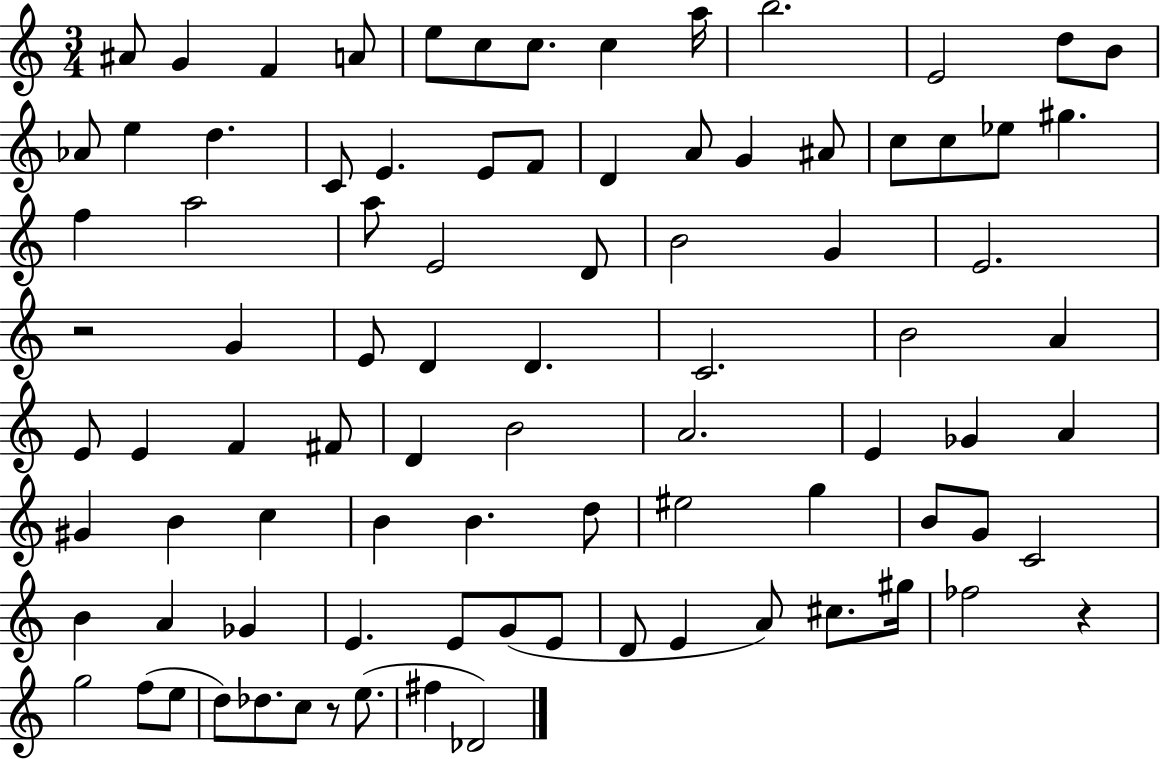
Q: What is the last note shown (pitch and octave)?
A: Db4